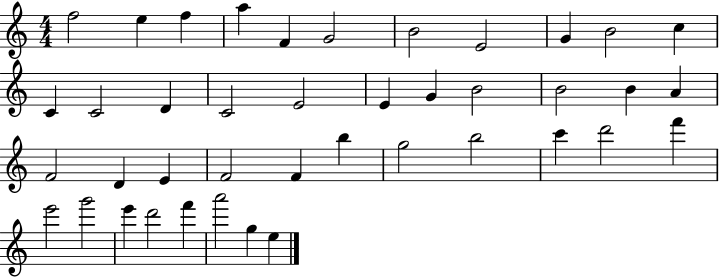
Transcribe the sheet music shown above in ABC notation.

X:1
T:
M:4/4
L:1/8
K:C
f4 e2 f2 | a2 F2 G4 | B4 E4 | G2 B4 c2 |
C2 C4 D2 | C4 E4 | E2 G2 B4 | B4 B2 A2 |
F4 D2 E2 | F4 F2 b2 | g4 b4 | c'2 d'4 f'2 |
e'4 g'4 | e'2 d'4 f'2 | a'4 g2 e2 |]